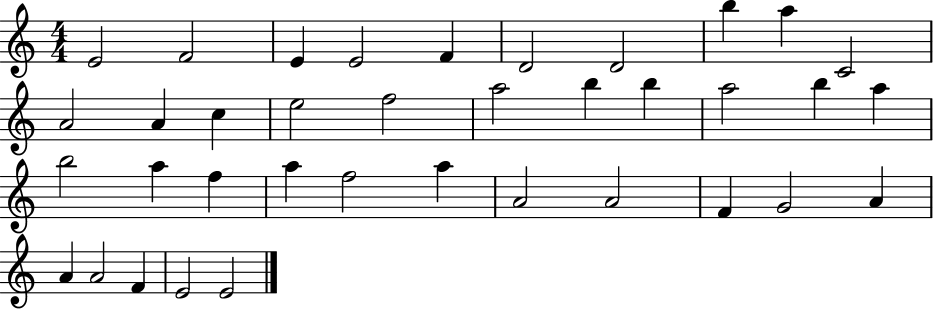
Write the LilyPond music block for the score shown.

{
  \clef treble
  \numericTimeSignature
  \time 4/4
  \key c \major
  e'2 f'2 | e'4 e'2 f'4 | d'2 d'2 | b''4 a''4 c'2 | \break a'2 a'4 c''4 | e''2 f''2 | a''2 b''4 b''4 | a''2 b''4 a''4 | \break b''2 a''4 f''4 | a''4 f''2 a''4 | a'2 a'2 | f'4 g'2 a'4 | \break a'4 a'2 f'4 | e'2 e'2 | \bar "|."
}